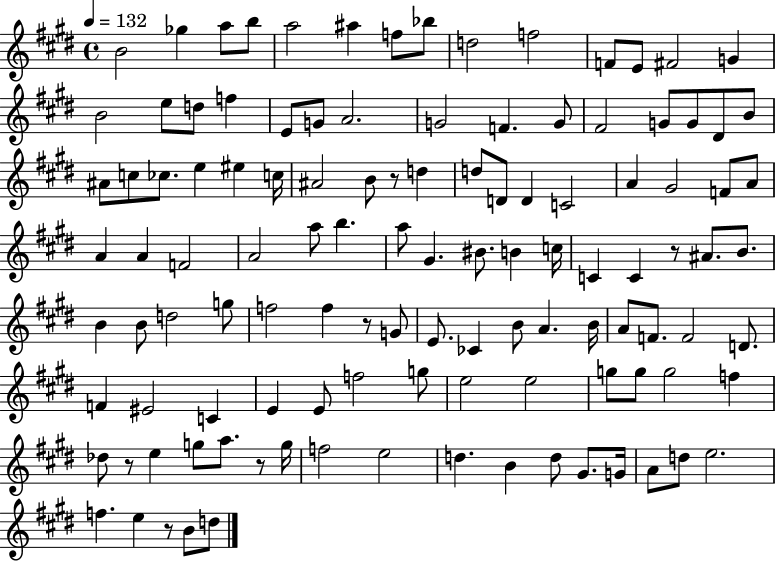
B4/h Gb5/q A5/e B5/e A5/h A#5/q F5/e Bb5/e D5/h F5/h F4/e E4/e F#4/h G4/q B4/h E5/e D5/e F5/q E4/e G4/e A4/h. G4/h F4/q. G4/e F#4/h G4/e G4/e D#4/e B4/e A#4/e C5/e Cb5/e. E5/q E#5/q C5/s A#4/h B4/e R/e D5/q D5/e D4/e D4/q C4/h A4/q G#4/h F4/e A4/e A4/q A4/q F4/h A4/h A5/e B5/q. A5/e G#4/q. B#4/e. B4/q C5/s C4/q C4/q R/e A#4/e. B4/e. B4/q B4/e D5/h G5/e F5/h F5/q R/e G4/e E4/e. Cb4/q B4/e A4/q. B4/s A4/e F4/e. F4/h D4/e. F4/q E#4/h C4/q E4/q E4/e F5/h G5/e E5/h E5/h G5/e G5/e G5/h F5/q Db5/e R/e E5/q G5/e A5/e. R/e G5/s F5/h E5/h D5/q. B4/q D5/e G#4/e. G4/s A4/e D5/e E5/h. F5/q. E5/q R/e B4/e D5/e